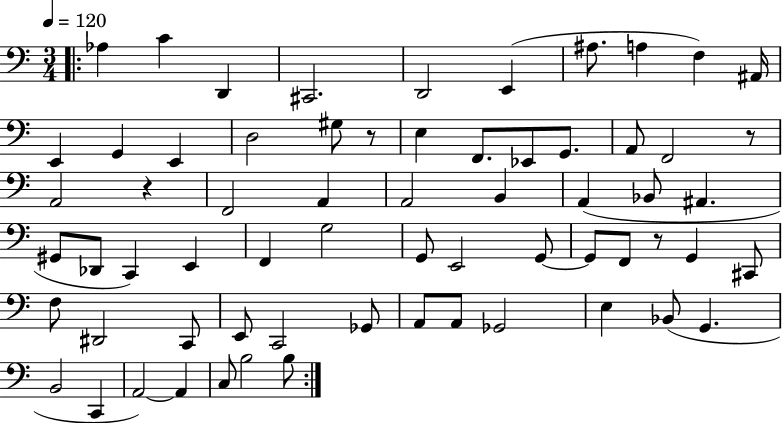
X:1
T:
M:3/4
L:1/8
Q:1/4=120
K:C clef=bass
|: _A,2 C2 D,,2 | ^C,,6 | D,,4 (E,,2 | ^A,3/2 =A,2 F,2) ^A,,/2 |
E,,2 G,,2 E,,2 | D,4 ^G, z | E,2 F,,3/2 _E,, G,,3/2 | A,, F,,4 z |
A,,4 z2 | F,,4 A,,2 | A,,4 B,,2 | (A,,2 _B,, ^A,,3 |
^G,, _D,, C,,2) E,,2 | F,,2 G,4 | G,, E,,4 G,,- | G,, F,, z G,,2 ^C,, |
F, ^D,,4 C,, | E,, C,,4 _G,, | A,, A,, _G,,4 | E,2 (_B,, G,,3 |
B,,4 C,,2 | A,,4-) A,,2 | C, B,4 B, :|